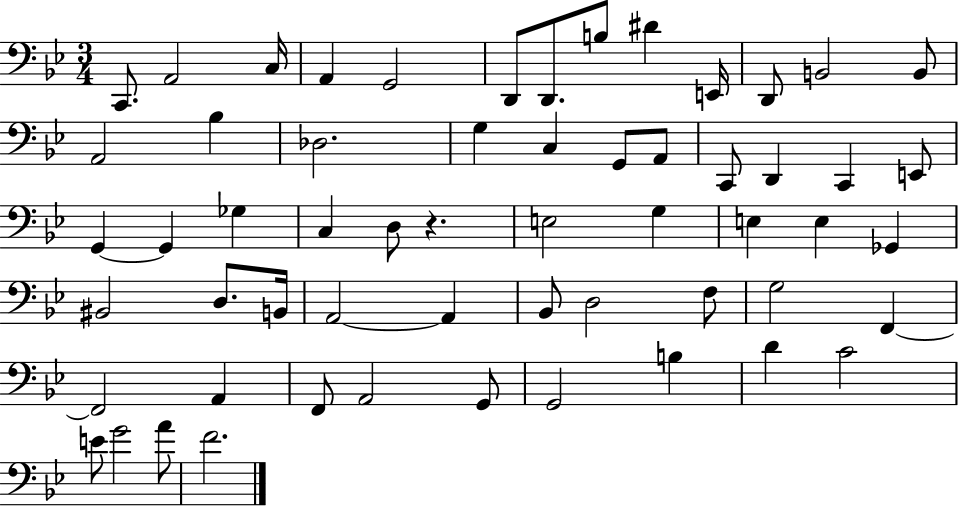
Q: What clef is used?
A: bass